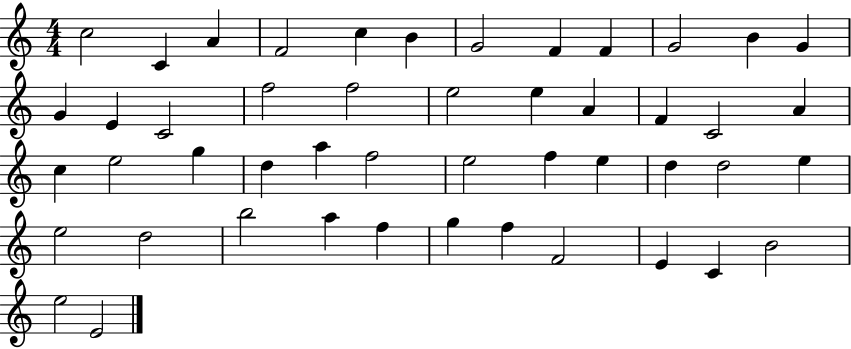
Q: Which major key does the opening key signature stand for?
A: C major